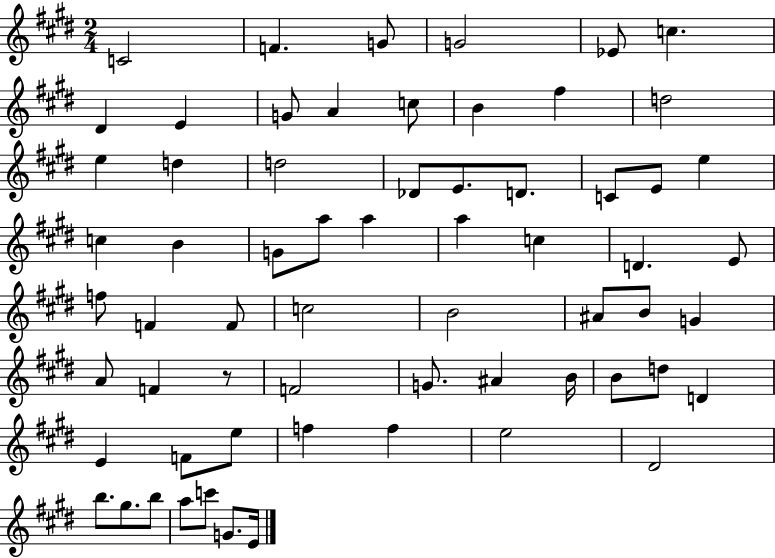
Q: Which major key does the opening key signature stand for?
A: E major